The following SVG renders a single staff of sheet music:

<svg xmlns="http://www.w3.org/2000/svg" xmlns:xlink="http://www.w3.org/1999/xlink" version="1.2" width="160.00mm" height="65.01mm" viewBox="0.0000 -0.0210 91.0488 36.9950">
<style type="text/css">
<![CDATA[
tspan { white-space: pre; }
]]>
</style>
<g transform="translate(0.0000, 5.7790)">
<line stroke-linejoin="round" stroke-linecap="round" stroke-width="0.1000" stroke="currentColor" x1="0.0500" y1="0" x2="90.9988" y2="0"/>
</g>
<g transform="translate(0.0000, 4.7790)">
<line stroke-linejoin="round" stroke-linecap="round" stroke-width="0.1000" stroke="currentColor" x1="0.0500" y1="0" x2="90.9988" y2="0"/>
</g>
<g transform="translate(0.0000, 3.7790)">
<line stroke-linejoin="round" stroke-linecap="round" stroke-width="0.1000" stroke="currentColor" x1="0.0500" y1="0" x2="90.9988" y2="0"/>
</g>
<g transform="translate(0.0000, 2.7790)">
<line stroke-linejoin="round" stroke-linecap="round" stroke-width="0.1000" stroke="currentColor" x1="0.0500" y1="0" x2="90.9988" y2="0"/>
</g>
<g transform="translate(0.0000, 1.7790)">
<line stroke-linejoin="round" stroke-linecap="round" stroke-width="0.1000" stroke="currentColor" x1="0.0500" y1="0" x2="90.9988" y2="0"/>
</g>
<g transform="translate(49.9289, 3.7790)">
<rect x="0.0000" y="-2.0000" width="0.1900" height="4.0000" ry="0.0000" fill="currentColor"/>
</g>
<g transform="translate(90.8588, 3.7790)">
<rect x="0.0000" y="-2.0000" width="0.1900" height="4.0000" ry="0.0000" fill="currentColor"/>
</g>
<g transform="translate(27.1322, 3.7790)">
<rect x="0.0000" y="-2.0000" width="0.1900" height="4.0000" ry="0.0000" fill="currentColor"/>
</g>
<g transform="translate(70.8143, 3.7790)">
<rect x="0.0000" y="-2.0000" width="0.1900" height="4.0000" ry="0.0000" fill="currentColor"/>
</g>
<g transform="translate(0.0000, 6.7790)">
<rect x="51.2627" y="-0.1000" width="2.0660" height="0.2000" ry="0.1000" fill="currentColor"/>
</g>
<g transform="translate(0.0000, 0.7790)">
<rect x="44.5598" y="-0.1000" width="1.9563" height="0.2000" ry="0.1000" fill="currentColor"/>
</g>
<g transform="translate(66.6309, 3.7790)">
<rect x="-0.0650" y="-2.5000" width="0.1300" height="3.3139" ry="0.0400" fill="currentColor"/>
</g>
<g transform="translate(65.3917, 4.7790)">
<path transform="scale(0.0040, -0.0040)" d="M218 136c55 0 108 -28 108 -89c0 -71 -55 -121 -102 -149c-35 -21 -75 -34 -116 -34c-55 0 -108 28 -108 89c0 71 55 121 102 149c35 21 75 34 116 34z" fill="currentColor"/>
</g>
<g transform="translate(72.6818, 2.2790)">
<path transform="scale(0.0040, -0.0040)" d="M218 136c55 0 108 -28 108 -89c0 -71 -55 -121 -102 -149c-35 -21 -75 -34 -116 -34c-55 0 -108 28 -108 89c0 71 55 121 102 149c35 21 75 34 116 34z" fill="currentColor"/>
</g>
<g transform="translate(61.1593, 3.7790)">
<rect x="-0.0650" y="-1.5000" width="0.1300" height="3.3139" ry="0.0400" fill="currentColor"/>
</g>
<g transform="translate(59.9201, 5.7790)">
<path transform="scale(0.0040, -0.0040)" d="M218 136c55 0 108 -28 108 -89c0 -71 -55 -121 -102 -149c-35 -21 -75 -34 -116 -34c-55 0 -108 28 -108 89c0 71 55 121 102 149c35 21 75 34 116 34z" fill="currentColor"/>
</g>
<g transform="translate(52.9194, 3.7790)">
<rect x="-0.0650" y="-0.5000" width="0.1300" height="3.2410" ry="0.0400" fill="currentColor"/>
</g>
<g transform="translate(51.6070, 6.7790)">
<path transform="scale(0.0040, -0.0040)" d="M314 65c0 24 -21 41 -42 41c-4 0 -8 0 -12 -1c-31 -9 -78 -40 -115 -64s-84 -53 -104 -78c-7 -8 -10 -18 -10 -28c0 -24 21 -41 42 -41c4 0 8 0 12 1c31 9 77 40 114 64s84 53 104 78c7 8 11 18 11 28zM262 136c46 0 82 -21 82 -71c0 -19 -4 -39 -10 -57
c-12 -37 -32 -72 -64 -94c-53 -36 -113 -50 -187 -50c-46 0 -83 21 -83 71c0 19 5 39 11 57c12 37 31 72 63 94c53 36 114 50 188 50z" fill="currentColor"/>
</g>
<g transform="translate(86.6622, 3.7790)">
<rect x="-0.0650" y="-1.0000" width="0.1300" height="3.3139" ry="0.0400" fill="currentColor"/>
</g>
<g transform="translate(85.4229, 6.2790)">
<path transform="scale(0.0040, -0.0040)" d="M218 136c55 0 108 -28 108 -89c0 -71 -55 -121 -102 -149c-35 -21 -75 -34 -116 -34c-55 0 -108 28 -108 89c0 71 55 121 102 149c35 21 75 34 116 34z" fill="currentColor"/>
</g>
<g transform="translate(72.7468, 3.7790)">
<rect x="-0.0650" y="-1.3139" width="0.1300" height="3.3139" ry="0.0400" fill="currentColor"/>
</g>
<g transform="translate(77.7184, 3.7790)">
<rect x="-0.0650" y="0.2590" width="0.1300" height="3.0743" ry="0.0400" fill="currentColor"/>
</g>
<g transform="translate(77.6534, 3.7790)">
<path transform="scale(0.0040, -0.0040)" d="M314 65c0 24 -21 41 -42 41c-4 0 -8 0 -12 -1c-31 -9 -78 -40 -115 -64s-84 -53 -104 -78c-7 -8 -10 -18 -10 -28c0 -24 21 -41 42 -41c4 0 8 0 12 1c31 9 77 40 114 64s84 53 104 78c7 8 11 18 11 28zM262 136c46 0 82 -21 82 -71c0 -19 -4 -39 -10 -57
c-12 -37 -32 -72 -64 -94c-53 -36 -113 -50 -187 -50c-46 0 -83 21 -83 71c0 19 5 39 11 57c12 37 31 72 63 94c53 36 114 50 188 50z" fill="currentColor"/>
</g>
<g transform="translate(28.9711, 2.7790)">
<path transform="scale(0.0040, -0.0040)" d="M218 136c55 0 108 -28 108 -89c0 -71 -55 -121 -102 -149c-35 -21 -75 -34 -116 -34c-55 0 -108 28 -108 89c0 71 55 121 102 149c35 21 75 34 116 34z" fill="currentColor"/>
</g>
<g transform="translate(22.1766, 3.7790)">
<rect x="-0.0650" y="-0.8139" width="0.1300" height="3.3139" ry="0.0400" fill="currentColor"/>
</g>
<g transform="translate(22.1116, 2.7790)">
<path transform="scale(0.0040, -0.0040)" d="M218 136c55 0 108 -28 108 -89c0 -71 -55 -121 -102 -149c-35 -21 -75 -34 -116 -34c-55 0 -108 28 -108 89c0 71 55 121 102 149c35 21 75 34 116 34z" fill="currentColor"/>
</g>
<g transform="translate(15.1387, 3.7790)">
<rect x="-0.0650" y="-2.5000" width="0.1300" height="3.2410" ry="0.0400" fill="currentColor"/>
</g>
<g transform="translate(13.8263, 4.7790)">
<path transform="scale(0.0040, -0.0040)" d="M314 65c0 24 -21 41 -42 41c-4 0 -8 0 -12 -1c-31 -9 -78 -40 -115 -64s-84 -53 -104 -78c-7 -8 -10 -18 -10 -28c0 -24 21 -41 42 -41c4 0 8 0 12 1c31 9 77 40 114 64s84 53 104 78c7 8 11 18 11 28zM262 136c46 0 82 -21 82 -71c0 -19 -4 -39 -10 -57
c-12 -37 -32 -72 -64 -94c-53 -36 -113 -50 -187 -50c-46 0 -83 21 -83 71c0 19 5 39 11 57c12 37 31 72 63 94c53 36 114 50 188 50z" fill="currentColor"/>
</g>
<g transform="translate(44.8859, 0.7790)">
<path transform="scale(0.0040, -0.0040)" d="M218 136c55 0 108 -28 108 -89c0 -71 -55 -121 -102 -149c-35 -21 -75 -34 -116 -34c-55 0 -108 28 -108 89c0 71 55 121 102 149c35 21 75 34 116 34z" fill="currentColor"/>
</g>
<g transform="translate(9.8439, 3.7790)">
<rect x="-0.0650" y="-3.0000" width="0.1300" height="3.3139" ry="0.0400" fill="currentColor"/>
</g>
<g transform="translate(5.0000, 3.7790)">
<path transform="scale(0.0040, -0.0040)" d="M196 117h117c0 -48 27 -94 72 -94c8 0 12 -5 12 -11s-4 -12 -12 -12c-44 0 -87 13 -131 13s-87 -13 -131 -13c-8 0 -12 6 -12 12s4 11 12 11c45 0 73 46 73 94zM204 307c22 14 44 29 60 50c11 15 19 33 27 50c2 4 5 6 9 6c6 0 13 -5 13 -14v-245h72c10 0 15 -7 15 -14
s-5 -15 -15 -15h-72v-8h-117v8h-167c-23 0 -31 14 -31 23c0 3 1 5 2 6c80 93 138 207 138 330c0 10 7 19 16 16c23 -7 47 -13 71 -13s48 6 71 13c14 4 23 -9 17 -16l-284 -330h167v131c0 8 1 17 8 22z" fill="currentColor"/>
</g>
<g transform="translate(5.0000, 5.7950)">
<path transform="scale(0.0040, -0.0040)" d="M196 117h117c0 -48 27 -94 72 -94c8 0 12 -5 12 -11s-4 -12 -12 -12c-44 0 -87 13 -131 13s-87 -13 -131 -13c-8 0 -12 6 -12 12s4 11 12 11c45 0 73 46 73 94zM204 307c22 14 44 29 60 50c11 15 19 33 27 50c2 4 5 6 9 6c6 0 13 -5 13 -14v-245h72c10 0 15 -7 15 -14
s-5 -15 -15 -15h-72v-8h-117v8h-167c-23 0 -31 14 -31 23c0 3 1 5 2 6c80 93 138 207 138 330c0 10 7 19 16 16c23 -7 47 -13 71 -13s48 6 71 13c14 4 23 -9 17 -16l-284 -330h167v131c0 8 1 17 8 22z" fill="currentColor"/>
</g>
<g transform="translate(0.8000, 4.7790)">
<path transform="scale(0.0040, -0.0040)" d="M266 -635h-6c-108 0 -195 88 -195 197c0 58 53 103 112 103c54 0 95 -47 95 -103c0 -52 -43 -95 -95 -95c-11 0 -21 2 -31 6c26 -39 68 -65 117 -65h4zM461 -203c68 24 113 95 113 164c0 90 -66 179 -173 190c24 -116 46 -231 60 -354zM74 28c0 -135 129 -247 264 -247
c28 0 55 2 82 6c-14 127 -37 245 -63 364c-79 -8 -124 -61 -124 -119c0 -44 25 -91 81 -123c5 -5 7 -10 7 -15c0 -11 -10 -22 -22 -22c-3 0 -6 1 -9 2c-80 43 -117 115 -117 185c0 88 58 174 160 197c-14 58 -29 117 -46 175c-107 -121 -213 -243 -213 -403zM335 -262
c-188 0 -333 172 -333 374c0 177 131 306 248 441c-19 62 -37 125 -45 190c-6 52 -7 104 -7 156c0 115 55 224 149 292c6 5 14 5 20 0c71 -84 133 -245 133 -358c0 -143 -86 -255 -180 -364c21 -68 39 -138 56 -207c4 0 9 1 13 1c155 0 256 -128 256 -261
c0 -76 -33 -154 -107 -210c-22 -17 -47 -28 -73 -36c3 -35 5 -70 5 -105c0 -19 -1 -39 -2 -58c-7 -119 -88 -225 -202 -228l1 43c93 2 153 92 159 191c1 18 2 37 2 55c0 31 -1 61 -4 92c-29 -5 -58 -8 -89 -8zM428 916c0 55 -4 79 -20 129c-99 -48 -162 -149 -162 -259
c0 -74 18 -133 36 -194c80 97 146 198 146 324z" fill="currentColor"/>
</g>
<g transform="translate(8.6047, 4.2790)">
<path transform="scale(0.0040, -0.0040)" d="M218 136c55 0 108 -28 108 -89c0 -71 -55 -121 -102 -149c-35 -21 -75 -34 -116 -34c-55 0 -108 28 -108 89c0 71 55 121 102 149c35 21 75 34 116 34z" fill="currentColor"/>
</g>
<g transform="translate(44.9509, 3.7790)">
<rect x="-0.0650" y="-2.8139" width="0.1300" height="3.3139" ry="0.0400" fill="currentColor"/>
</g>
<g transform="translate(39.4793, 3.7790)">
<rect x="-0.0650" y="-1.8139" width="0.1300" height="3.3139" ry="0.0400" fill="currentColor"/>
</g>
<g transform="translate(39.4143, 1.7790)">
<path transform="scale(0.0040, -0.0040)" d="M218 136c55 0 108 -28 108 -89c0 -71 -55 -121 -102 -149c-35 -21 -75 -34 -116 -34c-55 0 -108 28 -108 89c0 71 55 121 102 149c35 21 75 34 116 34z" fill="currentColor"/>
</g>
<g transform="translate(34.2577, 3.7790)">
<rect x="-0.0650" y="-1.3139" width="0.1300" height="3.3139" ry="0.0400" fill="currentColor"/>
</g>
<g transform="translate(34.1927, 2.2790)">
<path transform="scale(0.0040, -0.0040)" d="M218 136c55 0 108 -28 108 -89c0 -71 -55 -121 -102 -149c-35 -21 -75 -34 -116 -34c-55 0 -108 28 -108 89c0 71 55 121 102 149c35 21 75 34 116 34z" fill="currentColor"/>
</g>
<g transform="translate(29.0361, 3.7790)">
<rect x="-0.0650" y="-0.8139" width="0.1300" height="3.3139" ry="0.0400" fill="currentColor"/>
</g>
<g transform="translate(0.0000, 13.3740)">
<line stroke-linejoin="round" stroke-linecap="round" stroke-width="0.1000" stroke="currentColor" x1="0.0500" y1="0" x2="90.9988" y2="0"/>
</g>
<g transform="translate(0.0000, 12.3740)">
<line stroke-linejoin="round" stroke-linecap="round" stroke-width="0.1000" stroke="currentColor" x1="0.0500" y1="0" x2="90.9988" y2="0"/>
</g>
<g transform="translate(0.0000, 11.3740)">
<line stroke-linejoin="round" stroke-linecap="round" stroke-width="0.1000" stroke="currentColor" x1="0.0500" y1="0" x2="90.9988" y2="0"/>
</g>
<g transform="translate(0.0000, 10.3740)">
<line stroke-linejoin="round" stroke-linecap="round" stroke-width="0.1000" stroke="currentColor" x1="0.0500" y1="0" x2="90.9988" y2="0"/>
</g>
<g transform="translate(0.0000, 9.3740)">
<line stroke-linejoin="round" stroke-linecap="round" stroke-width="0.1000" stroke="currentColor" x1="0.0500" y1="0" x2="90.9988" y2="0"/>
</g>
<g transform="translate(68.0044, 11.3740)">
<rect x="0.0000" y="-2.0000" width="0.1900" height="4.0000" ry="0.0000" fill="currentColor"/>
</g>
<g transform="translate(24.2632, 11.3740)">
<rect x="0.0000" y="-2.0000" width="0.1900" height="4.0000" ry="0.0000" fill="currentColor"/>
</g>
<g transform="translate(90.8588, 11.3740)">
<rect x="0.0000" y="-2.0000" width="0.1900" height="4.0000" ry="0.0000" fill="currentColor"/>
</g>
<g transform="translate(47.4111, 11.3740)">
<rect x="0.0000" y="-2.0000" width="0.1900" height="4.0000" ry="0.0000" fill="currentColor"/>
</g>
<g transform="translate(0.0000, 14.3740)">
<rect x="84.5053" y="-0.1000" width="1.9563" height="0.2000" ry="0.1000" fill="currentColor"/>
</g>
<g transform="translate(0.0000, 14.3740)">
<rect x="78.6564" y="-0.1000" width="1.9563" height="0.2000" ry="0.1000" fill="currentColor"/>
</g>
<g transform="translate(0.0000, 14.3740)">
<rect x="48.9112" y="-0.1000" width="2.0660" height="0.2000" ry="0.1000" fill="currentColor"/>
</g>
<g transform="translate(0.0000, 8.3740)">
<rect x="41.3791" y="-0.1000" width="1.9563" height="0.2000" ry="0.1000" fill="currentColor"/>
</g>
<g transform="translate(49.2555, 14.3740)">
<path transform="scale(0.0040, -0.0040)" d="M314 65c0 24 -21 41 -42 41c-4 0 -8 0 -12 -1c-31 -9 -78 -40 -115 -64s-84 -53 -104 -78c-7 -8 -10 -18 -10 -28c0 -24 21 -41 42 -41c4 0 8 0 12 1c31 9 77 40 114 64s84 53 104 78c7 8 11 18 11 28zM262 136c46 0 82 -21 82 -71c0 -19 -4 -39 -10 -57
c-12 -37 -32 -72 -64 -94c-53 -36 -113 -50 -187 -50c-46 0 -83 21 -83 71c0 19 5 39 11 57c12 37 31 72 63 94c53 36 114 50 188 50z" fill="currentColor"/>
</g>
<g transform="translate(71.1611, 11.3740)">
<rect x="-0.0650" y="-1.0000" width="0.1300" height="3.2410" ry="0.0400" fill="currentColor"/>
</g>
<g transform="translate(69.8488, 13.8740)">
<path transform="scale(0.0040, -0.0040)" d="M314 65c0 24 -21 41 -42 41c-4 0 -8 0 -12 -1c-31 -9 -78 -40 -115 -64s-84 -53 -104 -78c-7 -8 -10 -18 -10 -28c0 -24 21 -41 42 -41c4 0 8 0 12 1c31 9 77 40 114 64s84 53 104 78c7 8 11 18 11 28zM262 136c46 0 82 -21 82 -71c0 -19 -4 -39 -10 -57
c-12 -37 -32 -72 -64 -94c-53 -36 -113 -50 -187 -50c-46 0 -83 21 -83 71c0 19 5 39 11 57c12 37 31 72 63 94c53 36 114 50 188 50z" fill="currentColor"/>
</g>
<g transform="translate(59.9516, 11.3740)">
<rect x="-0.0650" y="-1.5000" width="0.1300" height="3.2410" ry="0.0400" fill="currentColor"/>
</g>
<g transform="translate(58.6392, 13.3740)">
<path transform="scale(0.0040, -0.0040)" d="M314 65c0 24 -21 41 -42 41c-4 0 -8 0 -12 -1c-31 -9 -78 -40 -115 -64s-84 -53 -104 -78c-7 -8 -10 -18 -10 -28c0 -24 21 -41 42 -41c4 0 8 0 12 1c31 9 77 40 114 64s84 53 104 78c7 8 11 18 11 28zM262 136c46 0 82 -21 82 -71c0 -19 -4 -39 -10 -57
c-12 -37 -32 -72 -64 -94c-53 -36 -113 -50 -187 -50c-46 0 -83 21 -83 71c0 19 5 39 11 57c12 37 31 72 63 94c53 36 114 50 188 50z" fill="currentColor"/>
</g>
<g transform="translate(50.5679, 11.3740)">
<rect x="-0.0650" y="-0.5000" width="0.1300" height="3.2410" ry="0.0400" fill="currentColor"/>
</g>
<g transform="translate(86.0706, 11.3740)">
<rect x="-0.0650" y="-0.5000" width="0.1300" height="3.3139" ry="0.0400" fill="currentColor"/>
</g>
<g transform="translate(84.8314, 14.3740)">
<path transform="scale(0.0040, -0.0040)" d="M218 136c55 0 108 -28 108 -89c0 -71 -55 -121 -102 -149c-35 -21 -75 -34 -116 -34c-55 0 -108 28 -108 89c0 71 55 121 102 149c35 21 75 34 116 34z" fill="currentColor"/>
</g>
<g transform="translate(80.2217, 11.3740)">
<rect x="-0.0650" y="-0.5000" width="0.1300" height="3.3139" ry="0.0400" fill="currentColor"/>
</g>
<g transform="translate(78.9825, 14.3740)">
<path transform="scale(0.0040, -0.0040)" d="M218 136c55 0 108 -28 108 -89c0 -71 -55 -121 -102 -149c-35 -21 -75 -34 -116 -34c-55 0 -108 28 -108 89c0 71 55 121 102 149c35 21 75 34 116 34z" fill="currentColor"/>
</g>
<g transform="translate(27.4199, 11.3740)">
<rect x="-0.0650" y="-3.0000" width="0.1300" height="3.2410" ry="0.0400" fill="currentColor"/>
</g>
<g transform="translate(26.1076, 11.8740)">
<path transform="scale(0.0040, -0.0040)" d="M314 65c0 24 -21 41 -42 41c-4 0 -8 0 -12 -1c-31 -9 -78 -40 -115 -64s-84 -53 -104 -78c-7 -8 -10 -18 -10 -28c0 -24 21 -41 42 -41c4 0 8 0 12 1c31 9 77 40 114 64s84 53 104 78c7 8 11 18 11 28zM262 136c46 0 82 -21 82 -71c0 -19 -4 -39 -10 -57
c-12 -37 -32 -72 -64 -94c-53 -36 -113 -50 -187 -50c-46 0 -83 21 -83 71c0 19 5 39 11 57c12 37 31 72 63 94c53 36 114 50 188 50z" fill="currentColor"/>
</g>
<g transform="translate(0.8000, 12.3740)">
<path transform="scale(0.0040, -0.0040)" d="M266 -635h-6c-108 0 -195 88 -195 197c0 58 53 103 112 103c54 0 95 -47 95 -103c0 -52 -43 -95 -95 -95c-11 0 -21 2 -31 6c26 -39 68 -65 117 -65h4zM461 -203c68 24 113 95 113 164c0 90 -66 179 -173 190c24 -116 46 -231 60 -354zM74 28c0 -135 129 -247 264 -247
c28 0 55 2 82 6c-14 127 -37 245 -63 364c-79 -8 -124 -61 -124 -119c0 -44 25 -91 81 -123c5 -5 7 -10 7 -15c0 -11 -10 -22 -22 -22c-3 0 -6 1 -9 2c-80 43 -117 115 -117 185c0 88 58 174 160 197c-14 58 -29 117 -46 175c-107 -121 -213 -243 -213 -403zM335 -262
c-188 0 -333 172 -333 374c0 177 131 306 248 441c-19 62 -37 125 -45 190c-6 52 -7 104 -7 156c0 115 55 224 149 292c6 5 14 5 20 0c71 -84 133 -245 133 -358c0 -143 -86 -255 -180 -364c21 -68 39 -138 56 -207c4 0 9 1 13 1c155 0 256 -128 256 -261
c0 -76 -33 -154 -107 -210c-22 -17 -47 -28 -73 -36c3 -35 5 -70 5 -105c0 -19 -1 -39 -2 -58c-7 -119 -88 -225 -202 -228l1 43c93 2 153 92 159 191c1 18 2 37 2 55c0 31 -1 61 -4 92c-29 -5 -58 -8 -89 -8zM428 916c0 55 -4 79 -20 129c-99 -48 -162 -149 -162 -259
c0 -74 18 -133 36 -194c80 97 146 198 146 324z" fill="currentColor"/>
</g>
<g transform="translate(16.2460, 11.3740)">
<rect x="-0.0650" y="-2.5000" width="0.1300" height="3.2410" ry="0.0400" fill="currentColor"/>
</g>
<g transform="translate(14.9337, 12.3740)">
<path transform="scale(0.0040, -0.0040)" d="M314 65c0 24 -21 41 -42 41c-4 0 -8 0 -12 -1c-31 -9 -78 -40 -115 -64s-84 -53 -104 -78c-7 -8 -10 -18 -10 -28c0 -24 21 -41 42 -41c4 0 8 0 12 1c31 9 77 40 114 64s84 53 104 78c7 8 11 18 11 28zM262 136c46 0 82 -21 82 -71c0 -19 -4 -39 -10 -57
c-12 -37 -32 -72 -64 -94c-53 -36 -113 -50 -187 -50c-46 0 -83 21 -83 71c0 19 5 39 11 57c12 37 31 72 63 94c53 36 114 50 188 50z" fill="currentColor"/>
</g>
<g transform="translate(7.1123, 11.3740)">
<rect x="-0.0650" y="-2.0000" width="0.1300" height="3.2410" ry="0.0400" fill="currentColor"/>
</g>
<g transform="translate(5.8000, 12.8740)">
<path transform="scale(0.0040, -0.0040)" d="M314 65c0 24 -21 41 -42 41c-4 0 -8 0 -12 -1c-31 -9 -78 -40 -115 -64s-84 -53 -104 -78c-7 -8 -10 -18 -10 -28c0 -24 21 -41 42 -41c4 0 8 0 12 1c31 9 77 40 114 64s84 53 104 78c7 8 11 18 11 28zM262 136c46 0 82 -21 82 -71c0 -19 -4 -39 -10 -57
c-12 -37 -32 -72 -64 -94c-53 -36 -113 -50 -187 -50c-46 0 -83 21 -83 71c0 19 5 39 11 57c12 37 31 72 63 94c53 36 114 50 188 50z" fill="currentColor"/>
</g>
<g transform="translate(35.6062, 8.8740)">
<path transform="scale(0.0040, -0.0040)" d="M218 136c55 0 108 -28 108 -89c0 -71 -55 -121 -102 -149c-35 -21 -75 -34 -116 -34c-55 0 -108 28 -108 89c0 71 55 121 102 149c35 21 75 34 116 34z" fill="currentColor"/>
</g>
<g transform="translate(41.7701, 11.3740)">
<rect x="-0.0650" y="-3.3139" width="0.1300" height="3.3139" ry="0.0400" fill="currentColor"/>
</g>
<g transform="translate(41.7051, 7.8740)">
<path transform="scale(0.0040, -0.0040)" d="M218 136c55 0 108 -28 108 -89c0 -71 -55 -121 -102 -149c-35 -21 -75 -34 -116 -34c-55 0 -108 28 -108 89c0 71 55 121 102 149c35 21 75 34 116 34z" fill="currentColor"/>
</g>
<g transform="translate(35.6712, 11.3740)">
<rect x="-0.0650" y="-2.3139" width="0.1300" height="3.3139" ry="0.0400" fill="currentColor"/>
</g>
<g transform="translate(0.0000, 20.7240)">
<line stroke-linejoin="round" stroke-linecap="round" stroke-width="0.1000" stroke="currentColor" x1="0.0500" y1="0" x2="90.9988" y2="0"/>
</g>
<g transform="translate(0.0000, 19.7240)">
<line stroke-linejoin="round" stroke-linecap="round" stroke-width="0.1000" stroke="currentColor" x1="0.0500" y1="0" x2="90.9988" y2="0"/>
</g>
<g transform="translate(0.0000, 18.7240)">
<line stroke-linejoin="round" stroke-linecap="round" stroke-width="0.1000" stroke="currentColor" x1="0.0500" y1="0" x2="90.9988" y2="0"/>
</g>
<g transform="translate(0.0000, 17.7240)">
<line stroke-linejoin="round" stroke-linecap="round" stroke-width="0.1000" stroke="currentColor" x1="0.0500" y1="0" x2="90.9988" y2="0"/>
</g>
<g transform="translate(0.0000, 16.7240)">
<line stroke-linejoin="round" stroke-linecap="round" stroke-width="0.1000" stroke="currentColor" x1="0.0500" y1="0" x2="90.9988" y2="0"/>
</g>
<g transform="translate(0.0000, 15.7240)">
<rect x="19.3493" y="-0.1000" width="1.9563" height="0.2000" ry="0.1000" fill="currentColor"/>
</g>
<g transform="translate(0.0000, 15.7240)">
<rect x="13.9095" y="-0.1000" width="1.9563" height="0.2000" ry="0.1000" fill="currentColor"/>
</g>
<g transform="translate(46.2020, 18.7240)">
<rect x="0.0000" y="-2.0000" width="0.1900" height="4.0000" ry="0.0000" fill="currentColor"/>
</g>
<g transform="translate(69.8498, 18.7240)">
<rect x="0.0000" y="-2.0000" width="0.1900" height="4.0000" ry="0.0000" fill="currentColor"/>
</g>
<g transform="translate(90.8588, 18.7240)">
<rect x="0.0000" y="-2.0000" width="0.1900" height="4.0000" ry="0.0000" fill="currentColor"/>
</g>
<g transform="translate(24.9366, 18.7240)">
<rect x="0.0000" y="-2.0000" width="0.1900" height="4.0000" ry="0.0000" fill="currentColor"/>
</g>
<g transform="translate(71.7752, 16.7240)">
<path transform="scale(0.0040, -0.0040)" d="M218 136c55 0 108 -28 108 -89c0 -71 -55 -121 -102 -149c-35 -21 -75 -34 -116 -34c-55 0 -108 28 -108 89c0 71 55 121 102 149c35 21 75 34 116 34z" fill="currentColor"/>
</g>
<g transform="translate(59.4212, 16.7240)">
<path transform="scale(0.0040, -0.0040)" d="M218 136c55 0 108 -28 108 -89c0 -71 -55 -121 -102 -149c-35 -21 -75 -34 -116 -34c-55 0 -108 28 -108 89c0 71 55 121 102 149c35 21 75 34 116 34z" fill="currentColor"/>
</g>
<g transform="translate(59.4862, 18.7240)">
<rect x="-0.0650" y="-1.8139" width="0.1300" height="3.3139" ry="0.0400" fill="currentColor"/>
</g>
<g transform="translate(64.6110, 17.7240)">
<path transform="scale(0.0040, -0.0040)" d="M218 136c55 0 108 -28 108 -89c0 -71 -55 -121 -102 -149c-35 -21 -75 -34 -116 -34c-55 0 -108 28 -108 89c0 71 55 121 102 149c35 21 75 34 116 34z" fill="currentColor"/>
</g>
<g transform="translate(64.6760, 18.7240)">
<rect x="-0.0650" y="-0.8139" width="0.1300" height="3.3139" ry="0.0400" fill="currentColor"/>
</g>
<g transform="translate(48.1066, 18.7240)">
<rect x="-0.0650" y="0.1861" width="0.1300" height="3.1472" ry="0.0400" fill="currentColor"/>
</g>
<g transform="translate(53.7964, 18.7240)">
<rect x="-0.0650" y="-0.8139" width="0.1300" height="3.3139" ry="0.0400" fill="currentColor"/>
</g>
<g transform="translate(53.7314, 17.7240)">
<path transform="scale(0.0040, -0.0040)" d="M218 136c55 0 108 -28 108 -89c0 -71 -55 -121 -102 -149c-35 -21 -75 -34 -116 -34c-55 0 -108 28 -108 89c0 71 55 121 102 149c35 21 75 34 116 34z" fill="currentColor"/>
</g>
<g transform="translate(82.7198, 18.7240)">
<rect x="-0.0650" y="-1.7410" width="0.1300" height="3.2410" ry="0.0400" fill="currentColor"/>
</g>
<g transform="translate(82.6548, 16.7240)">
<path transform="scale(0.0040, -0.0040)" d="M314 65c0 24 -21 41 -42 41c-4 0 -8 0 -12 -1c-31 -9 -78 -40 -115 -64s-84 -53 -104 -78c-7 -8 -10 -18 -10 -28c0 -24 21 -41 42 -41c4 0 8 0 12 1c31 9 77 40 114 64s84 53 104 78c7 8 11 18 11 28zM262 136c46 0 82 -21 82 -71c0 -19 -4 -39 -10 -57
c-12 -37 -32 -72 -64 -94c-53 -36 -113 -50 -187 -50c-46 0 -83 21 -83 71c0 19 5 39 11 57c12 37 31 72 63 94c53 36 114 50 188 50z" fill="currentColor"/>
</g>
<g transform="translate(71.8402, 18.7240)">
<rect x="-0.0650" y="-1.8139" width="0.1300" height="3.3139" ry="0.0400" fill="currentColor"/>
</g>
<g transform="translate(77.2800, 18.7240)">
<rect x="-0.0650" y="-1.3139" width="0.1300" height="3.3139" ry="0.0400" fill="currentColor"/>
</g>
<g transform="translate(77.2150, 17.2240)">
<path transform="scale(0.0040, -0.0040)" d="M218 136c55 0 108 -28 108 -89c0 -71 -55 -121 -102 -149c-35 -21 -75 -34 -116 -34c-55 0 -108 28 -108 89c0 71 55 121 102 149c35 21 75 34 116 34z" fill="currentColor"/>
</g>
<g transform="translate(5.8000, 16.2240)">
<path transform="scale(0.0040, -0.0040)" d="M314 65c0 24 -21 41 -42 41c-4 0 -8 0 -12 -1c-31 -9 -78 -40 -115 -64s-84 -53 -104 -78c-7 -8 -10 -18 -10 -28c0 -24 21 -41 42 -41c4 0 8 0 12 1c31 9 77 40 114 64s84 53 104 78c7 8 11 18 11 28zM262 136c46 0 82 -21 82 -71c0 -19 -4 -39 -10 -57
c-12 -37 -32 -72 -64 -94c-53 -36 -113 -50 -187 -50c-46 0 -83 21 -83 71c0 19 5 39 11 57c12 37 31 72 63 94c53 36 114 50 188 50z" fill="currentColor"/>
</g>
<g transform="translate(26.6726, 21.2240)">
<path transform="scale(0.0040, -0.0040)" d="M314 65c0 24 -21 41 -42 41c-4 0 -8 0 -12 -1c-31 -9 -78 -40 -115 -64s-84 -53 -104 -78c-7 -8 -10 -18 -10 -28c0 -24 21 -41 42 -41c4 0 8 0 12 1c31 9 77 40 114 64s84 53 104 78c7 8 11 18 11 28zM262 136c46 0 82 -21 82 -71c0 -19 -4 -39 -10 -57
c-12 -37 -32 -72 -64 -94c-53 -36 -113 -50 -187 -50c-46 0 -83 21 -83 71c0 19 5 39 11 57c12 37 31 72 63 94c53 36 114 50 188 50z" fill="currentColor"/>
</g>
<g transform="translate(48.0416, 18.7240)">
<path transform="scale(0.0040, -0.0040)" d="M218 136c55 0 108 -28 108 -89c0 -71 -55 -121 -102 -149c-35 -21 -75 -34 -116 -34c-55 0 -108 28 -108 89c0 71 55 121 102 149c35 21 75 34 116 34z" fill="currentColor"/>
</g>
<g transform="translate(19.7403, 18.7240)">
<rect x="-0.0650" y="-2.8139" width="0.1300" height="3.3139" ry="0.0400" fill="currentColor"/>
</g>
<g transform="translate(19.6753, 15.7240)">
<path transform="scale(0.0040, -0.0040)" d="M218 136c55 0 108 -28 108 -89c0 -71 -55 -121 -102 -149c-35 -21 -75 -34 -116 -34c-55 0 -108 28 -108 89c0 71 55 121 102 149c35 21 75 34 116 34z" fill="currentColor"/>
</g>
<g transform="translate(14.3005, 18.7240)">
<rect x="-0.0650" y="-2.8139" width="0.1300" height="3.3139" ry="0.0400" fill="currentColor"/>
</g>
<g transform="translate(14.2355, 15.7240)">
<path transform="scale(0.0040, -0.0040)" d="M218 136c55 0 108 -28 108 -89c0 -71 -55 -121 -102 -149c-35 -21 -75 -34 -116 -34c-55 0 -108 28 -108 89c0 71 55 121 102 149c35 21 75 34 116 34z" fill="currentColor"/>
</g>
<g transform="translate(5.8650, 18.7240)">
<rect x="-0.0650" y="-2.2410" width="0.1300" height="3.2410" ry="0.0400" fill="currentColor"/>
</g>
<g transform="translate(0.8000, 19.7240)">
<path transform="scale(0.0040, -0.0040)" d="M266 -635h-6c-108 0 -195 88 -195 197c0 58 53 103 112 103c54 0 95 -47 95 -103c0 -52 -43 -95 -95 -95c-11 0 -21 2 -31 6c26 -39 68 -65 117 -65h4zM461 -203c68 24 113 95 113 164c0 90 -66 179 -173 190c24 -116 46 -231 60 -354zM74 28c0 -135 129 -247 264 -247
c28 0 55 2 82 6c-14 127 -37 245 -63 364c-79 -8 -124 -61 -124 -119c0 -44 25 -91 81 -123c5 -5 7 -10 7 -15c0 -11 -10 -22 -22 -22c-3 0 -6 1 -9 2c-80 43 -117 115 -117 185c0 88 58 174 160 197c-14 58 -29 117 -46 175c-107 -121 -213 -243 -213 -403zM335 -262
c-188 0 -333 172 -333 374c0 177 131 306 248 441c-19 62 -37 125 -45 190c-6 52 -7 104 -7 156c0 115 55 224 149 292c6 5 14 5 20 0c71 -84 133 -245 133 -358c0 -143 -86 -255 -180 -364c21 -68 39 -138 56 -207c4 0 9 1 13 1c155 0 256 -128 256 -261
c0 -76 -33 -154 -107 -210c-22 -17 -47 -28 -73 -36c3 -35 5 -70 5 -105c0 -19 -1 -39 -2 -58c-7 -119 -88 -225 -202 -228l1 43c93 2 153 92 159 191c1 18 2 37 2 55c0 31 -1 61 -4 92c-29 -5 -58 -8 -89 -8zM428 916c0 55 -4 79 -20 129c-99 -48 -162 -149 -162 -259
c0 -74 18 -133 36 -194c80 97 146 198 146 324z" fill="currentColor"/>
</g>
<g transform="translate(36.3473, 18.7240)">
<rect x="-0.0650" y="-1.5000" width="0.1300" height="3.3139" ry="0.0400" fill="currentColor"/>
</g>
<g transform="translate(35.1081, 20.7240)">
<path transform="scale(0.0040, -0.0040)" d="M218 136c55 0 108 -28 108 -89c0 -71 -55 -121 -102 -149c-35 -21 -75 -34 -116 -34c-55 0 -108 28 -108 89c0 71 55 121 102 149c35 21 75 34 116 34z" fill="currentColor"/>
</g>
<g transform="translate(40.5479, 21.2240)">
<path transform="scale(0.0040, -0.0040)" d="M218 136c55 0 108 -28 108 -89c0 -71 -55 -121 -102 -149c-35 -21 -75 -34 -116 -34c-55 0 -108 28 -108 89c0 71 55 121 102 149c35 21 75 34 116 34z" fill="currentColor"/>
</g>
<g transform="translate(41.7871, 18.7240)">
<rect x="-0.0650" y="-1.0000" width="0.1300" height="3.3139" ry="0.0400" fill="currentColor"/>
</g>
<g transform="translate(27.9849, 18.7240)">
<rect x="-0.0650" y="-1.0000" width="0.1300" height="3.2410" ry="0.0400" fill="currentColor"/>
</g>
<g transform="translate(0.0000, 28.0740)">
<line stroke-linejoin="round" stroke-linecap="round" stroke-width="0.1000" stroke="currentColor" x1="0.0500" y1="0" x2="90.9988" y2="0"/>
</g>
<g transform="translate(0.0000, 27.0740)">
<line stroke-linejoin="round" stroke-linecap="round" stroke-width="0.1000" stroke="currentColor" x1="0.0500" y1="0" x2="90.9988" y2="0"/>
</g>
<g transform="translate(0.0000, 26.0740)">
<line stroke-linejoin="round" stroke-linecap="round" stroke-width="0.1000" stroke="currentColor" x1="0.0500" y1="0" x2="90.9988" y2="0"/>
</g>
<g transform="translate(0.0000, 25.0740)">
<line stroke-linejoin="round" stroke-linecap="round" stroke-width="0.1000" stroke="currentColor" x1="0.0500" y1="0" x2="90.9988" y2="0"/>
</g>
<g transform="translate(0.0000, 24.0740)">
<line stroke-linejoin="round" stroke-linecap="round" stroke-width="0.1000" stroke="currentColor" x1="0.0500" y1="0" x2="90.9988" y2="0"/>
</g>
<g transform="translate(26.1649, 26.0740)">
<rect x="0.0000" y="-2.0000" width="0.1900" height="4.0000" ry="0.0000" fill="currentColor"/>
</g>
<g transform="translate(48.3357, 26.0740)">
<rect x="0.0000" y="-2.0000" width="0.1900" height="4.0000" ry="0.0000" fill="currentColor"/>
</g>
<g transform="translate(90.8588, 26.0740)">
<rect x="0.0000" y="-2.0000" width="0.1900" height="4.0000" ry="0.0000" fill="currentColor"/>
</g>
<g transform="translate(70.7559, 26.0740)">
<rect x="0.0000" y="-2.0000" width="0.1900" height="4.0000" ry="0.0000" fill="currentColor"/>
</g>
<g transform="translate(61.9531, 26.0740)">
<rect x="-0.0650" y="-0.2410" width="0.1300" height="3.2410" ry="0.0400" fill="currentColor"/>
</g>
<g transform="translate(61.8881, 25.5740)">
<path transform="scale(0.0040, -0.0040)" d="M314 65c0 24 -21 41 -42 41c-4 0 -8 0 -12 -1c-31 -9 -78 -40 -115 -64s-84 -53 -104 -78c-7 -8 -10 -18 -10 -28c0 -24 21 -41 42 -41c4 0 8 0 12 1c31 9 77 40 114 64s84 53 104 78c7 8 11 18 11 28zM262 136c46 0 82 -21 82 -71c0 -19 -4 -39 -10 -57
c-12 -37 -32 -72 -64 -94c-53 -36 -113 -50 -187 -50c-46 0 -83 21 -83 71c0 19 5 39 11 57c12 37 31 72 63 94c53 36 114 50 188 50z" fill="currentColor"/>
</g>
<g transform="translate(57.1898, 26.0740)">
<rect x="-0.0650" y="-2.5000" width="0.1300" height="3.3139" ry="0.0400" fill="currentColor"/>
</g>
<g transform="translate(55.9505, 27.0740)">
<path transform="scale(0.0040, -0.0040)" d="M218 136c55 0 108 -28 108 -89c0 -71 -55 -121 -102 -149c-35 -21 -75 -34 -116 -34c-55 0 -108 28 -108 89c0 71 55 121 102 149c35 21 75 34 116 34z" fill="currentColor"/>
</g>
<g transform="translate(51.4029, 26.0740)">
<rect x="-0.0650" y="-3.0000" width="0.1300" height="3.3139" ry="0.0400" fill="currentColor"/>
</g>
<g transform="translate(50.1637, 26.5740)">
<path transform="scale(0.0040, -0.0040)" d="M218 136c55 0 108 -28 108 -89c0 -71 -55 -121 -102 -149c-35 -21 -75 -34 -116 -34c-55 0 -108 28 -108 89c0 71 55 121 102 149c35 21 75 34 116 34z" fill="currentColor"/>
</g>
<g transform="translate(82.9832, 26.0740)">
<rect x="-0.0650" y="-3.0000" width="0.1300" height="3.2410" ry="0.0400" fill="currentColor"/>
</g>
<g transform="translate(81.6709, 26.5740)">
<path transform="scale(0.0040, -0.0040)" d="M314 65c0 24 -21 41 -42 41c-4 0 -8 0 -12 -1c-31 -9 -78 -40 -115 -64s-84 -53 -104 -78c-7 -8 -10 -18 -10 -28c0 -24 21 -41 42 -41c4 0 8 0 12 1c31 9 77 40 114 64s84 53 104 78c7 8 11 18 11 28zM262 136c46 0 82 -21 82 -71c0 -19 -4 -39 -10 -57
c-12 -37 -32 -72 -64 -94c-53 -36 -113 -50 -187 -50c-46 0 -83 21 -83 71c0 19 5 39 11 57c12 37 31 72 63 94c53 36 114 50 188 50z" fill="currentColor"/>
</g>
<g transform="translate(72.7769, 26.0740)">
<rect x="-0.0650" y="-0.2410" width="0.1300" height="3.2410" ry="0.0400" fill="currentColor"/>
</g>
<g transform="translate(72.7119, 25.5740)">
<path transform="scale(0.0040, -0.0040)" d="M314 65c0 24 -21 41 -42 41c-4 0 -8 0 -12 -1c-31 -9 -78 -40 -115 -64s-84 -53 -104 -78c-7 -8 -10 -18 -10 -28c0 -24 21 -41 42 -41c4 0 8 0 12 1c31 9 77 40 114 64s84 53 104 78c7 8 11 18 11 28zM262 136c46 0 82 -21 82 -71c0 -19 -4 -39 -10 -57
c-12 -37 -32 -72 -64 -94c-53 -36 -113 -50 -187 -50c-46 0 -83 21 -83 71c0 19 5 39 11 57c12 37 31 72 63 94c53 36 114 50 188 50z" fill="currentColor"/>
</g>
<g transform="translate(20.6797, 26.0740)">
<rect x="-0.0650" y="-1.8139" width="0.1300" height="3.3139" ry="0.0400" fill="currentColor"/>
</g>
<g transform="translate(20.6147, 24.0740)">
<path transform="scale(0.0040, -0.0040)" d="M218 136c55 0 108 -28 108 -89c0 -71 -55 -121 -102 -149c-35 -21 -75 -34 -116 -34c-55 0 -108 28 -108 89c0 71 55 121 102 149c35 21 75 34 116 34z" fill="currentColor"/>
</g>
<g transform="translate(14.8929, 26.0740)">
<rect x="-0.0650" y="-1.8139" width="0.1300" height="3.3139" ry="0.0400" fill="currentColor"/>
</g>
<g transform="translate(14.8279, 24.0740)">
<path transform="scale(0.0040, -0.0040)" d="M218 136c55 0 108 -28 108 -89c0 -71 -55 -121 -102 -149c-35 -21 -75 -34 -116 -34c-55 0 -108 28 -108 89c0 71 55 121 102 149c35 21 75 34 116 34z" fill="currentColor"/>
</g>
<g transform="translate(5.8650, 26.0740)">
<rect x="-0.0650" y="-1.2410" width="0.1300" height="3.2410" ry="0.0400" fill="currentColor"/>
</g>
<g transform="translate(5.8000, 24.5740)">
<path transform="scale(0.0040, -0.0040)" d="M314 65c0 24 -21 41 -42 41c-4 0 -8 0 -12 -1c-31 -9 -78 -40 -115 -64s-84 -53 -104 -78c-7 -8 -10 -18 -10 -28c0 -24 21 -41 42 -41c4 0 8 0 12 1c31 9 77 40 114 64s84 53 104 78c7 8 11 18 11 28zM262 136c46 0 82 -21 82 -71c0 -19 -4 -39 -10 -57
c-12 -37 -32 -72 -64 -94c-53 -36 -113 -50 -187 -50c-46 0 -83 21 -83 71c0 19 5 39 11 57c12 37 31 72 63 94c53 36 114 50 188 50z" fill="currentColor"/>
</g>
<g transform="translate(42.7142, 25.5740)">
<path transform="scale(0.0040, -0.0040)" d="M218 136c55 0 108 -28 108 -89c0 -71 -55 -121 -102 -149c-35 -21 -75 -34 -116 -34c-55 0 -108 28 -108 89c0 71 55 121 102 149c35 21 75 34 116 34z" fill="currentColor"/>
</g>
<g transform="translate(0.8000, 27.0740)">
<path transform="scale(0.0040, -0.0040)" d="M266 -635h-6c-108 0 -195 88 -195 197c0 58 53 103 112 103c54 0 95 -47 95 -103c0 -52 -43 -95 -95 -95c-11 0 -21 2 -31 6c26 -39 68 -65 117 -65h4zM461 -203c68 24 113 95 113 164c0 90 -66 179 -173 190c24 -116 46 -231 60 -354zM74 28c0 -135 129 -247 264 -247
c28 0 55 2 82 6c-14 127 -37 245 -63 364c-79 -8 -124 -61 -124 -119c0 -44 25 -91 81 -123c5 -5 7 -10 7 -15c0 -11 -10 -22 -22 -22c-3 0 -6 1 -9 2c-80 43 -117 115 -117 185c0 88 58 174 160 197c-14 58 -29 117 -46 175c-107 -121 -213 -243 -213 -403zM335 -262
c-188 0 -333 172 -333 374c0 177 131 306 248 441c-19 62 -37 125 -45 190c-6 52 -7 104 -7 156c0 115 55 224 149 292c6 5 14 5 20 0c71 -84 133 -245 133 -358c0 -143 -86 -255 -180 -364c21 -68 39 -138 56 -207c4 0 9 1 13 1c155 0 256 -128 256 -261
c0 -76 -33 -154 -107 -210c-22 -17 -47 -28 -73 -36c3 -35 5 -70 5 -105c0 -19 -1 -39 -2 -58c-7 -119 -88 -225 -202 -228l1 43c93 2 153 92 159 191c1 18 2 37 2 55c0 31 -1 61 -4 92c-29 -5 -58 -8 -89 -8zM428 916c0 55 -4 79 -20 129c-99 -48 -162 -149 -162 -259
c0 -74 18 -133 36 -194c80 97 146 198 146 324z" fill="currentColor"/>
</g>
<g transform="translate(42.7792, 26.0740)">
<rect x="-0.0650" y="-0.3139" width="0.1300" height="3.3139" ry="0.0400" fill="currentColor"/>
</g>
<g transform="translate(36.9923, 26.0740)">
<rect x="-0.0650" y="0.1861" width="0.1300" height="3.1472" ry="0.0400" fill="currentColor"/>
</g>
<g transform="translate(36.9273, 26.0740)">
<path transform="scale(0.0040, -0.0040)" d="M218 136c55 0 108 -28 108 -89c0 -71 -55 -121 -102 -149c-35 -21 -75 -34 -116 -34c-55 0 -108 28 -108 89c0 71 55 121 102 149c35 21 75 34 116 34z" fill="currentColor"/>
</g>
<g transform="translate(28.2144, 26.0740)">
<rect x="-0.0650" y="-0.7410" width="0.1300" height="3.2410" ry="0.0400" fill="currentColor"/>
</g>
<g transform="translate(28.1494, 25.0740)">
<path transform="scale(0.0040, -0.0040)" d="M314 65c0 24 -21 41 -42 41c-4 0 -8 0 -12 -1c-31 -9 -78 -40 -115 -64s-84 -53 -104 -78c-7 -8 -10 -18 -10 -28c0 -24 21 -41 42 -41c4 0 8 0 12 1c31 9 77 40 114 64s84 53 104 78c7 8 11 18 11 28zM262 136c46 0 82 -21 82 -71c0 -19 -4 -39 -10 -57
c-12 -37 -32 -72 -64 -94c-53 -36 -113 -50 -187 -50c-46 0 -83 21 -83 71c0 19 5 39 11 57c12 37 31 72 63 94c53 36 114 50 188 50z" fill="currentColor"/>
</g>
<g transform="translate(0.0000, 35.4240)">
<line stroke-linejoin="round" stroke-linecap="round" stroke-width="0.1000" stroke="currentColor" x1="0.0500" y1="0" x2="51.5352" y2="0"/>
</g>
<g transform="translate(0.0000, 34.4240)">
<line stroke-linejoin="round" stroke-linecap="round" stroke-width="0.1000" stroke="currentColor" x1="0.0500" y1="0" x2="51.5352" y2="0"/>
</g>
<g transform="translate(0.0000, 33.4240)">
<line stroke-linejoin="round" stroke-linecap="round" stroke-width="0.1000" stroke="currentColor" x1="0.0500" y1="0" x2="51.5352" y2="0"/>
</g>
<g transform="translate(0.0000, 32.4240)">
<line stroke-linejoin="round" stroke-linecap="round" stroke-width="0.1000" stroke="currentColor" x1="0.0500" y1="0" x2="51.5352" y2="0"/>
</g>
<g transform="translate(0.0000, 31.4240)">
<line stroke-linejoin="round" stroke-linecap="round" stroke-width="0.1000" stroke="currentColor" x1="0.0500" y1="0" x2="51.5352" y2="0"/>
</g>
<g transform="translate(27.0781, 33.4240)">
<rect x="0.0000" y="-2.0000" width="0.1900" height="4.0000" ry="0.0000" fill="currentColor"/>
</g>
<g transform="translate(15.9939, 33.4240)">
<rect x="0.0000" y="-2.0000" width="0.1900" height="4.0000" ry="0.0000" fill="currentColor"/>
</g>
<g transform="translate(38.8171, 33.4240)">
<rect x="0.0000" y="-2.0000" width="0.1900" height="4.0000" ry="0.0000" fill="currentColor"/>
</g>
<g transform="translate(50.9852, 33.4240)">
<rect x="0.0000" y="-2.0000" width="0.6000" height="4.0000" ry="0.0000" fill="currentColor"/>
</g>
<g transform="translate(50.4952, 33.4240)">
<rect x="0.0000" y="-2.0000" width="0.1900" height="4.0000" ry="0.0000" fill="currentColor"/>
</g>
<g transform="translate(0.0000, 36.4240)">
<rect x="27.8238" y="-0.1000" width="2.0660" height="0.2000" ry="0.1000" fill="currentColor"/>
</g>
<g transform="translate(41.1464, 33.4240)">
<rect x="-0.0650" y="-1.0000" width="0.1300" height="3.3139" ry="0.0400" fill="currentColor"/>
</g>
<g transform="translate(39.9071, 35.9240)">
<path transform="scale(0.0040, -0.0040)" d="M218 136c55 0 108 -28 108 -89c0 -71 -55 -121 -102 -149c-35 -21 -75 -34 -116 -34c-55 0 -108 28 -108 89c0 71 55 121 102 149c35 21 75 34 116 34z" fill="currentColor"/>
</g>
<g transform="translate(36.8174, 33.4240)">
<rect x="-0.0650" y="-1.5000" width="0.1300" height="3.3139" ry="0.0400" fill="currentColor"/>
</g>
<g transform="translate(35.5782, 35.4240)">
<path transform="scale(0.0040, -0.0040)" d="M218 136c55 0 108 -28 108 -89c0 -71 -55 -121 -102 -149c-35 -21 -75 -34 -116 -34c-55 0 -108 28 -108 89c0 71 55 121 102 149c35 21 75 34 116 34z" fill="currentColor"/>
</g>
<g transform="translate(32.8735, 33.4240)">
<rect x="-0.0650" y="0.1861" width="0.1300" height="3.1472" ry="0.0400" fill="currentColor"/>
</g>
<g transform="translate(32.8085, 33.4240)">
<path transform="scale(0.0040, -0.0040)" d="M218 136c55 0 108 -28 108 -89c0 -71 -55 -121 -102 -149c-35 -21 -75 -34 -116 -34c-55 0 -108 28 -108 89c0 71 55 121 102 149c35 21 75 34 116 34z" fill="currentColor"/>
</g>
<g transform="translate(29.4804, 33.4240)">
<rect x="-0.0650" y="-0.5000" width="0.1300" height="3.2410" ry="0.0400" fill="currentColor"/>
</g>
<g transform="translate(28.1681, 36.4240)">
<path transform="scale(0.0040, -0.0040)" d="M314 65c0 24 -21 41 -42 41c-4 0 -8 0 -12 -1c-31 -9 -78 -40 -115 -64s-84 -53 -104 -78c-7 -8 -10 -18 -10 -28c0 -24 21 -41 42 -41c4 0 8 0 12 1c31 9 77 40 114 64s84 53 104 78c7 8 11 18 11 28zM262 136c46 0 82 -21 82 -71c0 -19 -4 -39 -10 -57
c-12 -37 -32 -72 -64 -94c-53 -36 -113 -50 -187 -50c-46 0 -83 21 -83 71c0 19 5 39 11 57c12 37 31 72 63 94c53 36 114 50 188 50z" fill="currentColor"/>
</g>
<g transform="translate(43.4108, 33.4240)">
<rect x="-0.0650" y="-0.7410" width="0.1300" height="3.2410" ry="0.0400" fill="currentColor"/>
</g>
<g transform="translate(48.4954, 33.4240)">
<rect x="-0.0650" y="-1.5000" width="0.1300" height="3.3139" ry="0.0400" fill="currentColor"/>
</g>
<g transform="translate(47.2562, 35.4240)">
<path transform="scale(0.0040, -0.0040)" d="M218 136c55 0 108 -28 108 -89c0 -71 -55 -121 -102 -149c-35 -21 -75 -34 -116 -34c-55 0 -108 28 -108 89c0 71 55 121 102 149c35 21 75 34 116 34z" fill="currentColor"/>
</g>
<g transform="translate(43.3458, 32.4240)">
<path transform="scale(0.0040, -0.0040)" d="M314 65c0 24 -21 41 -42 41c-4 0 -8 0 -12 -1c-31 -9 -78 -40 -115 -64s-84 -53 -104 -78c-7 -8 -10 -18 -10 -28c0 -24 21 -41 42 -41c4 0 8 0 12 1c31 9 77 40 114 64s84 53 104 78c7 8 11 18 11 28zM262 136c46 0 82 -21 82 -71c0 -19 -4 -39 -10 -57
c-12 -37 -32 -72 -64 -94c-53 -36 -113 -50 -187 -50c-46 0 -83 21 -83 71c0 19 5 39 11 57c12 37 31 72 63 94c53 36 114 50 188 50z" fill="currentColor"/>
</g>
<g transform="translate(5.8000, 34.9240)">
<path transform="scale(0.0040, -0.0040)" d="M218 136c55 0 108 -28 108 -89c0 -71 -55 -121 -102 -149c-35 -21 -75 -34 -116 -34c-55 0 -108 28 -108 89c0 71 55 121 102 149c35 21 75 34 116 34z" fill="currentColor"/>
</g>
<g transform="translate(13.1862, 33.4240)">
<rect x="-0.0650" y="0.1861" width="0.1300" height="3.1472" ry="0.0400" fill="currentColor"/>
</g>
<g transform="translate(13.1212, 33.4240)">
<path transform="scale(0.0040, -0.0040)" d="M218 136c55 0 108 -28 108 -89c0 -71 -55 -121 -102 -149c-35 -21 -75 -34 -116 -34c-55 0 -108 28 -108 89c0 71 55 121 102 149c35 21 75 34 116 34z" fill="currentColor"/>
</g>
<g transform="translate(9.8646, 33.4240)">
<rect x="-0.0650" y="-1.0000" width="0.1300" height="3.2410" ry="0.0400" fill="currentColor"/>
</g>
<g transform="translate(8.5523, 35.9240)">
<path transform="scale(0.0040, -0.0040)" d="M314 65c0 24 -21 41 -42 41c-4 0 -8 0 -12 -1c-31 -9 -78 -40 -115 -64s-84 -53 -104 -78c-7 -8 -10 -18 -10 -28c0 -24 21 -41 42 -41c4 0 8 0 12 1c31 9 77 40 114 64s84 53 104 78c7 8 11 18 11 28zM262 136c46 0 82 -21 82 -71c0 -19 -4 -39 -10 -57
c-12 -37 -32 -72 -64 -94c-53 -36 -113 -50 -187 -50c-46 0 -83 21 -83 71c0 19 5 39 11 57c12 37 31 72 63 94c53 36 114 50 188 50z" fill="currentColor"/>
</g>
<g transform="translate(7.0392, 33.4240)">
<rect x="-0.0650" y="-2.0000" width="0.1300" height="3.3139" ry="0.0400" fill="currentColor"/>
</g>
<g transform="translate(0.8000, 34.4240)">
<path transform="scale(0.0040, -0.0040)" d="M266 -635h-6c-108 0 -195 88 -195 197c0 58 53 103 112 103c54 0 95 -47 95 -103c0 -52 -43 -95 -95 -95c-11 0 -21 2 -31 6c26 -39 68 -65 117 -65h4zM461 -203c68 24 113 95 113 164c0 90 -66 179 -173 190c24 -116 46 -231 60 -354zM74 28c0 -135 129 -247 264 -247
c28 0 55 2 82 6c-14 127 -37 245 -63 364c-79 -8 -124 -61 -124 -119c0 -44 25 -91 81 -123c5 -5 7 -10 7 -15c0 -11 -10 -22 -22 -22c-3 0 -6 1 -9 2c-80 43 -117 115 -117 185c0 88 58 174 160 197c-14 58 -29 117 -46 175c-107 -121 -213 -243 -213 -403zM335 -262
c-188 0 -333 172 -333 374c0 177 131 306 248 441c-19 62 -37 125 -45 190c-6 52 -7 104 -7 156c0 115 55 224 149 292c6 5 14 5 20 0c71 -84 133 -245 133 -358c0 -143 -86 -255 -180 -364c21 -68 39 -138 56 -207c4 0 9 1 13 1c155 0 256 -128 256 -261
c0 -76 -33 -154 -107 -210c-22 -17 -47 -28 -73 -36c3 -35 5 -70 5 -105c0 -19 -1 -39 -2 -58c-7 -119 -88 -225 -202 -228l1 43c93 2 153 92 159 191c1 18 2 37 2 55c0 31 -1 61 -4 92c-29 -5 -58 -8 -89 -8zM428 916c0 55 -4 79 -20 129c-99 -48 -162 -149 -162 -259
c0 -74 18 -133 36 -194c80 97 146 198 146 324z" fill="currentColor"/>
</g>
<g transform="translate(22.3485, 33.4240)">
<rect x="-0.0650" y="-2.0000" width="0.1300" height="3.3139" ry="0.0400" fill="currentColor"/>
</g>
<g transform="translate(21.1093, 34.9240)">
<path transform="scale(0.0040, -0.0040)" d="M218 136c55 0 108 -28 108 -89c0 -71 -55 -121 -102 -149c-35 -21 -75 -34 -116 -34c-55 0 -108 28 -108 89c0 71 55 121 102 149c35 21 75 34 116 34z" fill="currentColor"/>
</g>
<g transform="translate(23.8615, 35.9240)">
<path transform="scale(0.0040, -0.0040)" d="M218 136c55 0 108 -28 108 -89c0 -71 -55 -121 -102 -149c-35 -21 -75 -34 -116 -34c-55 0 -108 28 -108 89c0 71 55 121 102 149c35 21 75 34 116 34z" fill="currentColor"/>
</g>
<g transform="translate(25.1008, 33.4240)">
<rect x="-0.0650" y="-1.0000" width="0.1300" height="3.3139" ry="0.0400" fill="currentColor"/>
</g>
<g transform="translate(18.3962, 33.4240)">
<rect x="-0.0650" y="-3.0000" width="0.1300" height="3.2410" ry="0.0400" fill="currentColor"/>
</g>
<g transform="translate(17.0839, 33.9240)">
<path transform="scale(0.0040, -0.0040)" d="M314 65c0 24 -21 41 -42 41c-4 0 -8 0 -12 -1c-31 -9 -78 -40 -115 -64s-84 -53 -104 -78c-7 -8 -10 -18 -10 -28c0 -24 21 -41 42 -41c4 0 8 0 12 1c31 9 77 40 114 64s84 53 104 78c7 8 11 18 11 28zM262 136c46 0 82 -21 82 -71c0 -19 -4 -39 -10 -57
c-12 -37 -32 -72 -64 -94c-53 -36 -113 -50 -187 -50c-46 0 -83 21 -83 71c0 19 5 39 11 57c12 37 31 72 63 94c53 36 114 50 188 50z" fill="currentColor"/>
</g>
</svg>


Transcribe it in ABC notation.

X:1
T:
M:4/4
L:1/8
K:C
A2 G4 d2 | d2 e2 f2 a2 | C4 E2 G2 | e2 B4 D2 |
F4 G4 | A4 g2 b2 | C4 E4 | D4 C2 C2 |
g4 a2 a2 | D4 E2 D2 | B2 d2 f2 d2 | f2 e2 f4 |
e4 f2 f2 | d4 B2 c2 | A2 G2 c4 | c4 A4 |
F2 D4 B2 | A4 F2 D2 | C4 B2 E2 | D2 d4 E2 |]